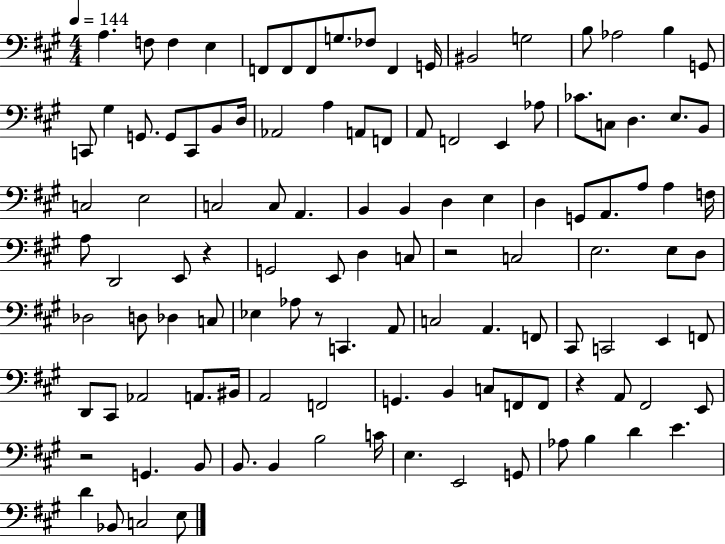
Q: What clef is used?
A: bass